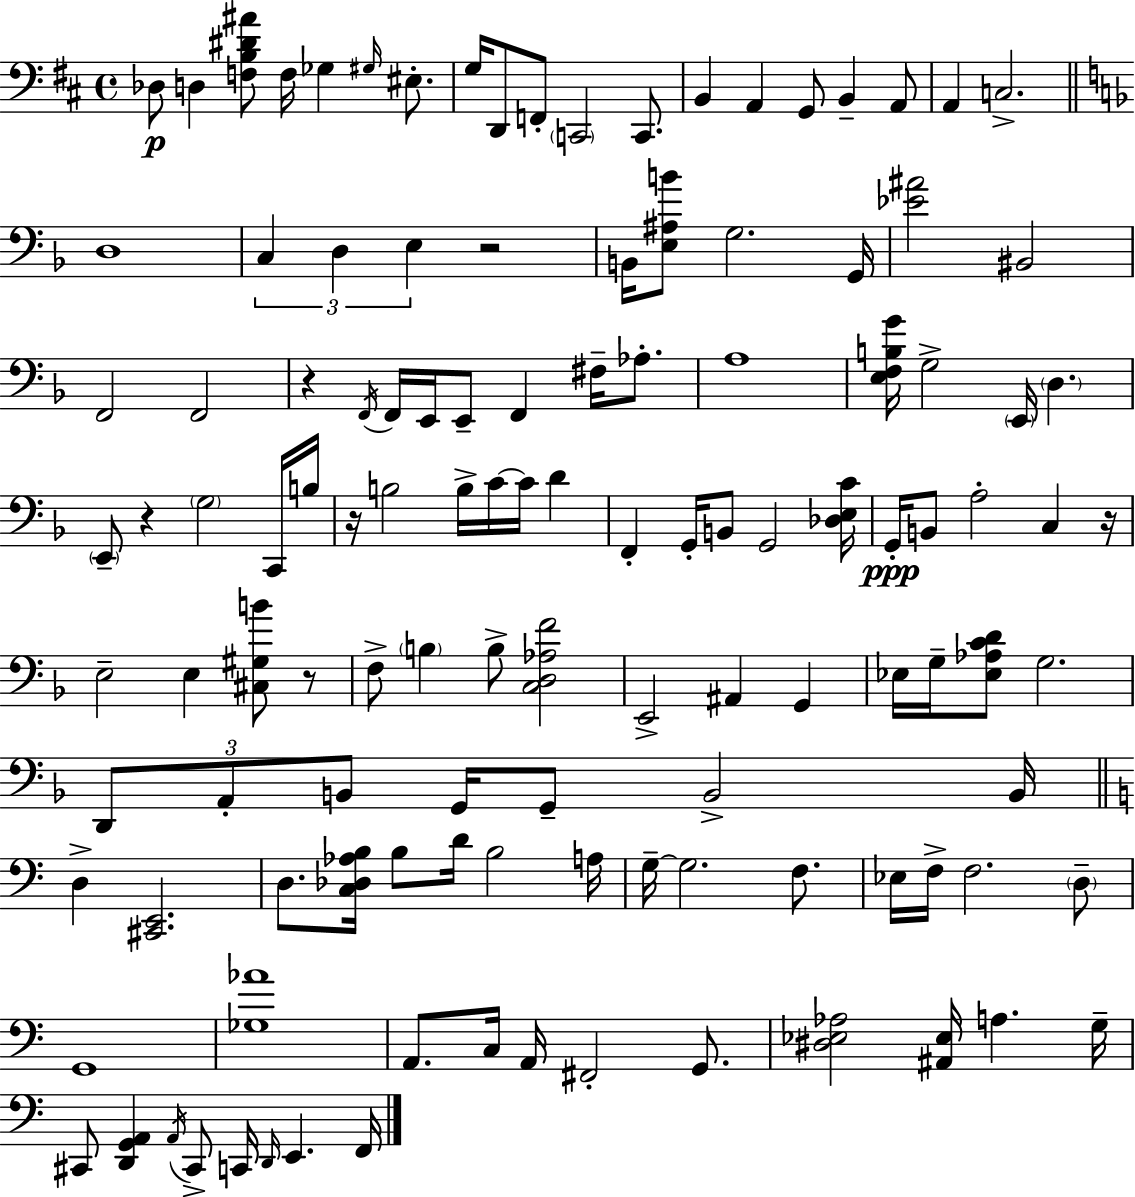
{
  \clef bass
  \time 4/4
  \defaultTimeSignature
  \key d \major
  des8\p d4 <f b dis' ais'>8 f16 ges4 \grace { gis16 } eis8.-. | g16 d,8 f,8-. \parenthesize c,2 c,8. | b,4 a,4 g,8 b,4-- a,8 | a,4 c2.-> | \break \bar "||" \break \key d \minor d1 | \tuplet 3/2 { c4 d4 e4 } r2 | b,16 <e ais b'>8 g2. g,16 | <ees' ais'>2 bis,2 | \break f,2 f,2 | r4 \acciaccatura { f,16 } f,16 e,16 e,8-- f,4 fis16-- aes8.-. | a1 | <e f b g'>16 g2-> \parenthesize e,16 \parenthesize d4. | \break \parenthesize e,8-- r4 \parenthesize g2 c,16 b16 | r16 b2 b16-> c'16~ c'16 d'4 | f,4-. g,16-. b,8 g,2 <des e c'>16 | g,16-.\ppp b,8 a2-. c4 r16 | \break e2-- e4 <cis gis b'>8 r8 | f8-> \parenthesize b4 b8-> <c d aes f'>2 | e,2-> ais,4 g,4 | ees16 g16-- <ees aes c' d'>8 g2. | \break \tuplet 3/2 { d,8 a,8-. b,8 } g,16 g,8-- b,2-> b,16 | \bar "||" \break \key c \major d4-> <cis, e,>2. | d8. <c des aes b>16 b8 d'16 b2 a16 | g16--~ g2. f8. | ees16 f16-> f2. \parenthesize d8-- | \break g,1 | <ges aes'>1 | a,8. c16 a,16 fis,2-. g,8. | <dis ees aes>2 <ais, ees>16 a4. g16-- | \break cis,8 <d, g, a,>4 \acciaccatura { a,16 } cis,8-> c,16 \grace { d,16 } e,4. f,16 | \bar "|."
}